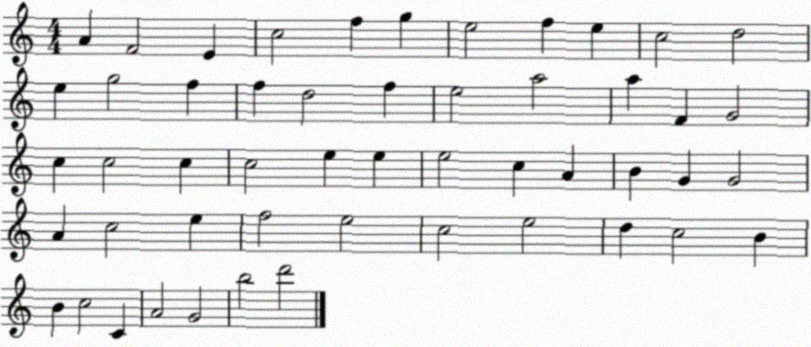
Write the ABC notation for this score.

X:1
T:
M:4/4
L:1/8
K:C
A2 F4 E2 | c4 f2 g2 | e4 f2 e2 | c4 d4 |
e2 g4 f2 | f2 d4 f2 | e4 a4 | a2 F2 G4 |
c2 c4 c2 | c4 e2 e2 | e4 c2 A2 | B2 G2 G4 |
A2 c4 e2 | f4 e4 | c4 e4 | d2 c4 B2 |
B2 c4 C2 | A4 G4 | b4 d'4 |]